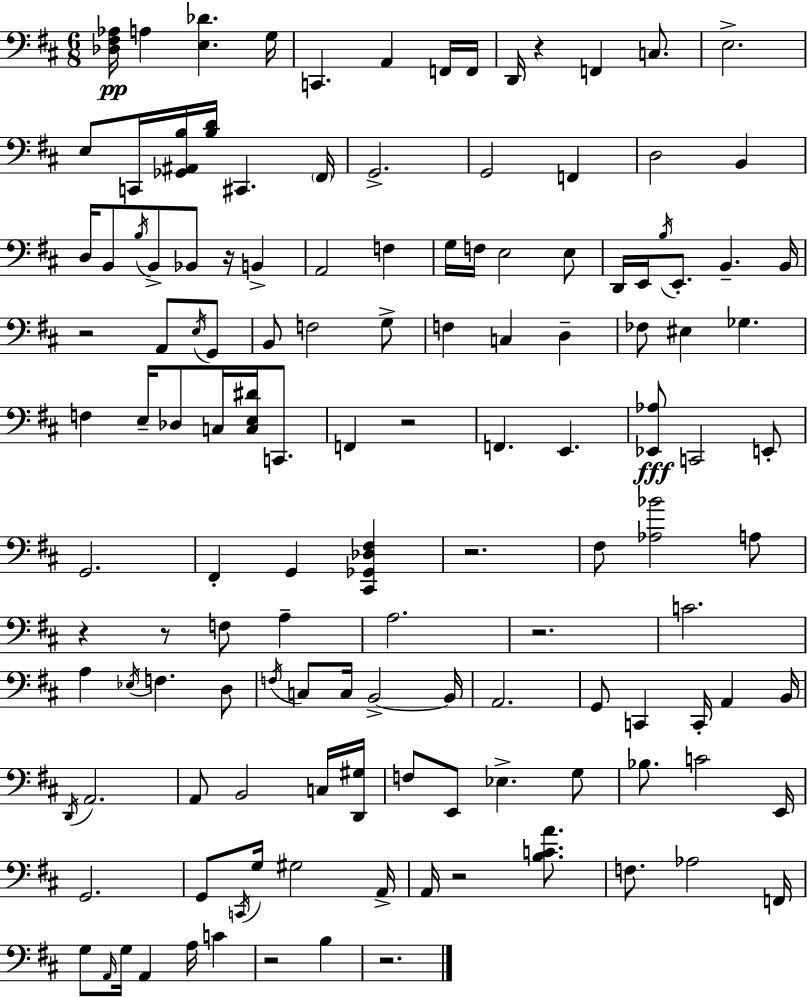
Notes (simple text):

[Db3,F#3,Ab3]/s A3/q [E3,Db4]/q. G3/s C2/q. A2/q F2/s F2/s D2/s R/q F2/q C3/e. E3/h. E3/e C2/s [Gb2,A#2,B3]/s [B3,D4]/s C#2/q. F#2/s G2/h. G2/h F2/q D3/h B2/q D3/s B2/e {B3/s} B2/e Bb2/e R/s B2/q A2/h F3/q G3/s F3/s E3/h E3/e D2/s E2/s {B3/s} E2/e. B2/q. B2/s R/h A2/e {E3/s} G2/e B2/e F3/h G3/e F3/q C3/q D3/q Fb3/e E#3/q Gb3/q. F3/q E3/s Db3/e C3/s [C3,E3,D#4]/s C2/e. F2/q R/h F2/q. E2/q. [Eb2,Ab3]/e C2/h E2/e G2/h. F#2/q G2/q [C#2,Gb2,Db3,F#3]/q R/h. F#3/e [Ab3,Bb4]/h A3/e R/q R/e F3/e A3/q A3/h. R/h. C4/h. A3/q {Eb3/s} F3/q. D3/e {F3/s} C3/e C3/s B2/h B2/s A2/h. G2/e C2/q C2/s A2/q B2/s {D2/s} A2/h. A2/e B2/h C3/s [D2,G#3]/s F3/e E2/e Eb3/q. G3/e Bb3/e. C4/h E2/s G2/h. G2/e {C2/s} G3/s G#3/h A2/s A2/s R/h [B3,C4,A4]/e. F3/e. Ab3/h F2/s G3/e {A2/s} G3/s A2/q A3/s C4/q R/h B3/q R/h.